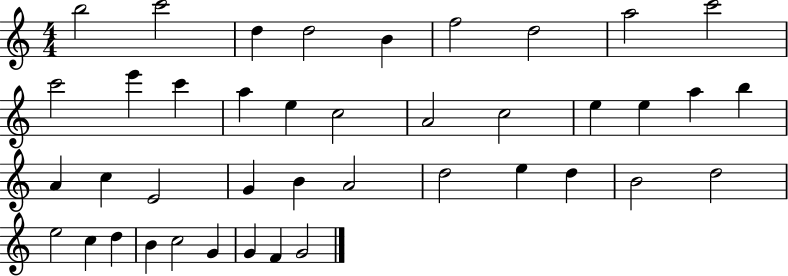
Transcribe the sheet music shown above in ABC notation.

X:1
T:
M:4/4
L:1/8
K:C
b4 c'4 | d2 d4 B2 | f4 d4 | a4 c'4 |
c'4 e'2 c'2 | a2 e2 c4 | A4 c4 | e2 e2 a2 b2 |
A2 c2 E4 | G2 B2 A4 | d4 e2 d2 | B4 d4 |
e4 c2 d2 | B2 c4 G2 | G2 F2 G4 |]